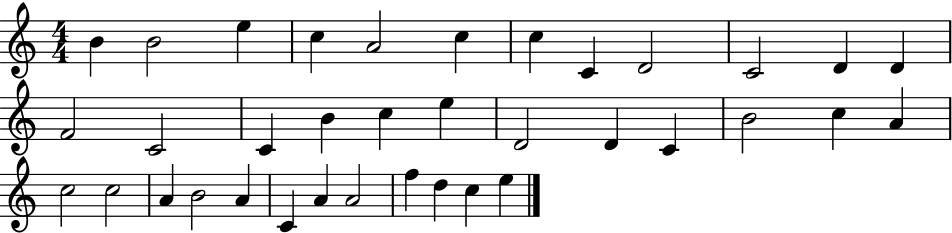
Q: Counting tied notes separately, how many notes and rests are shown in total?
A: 36